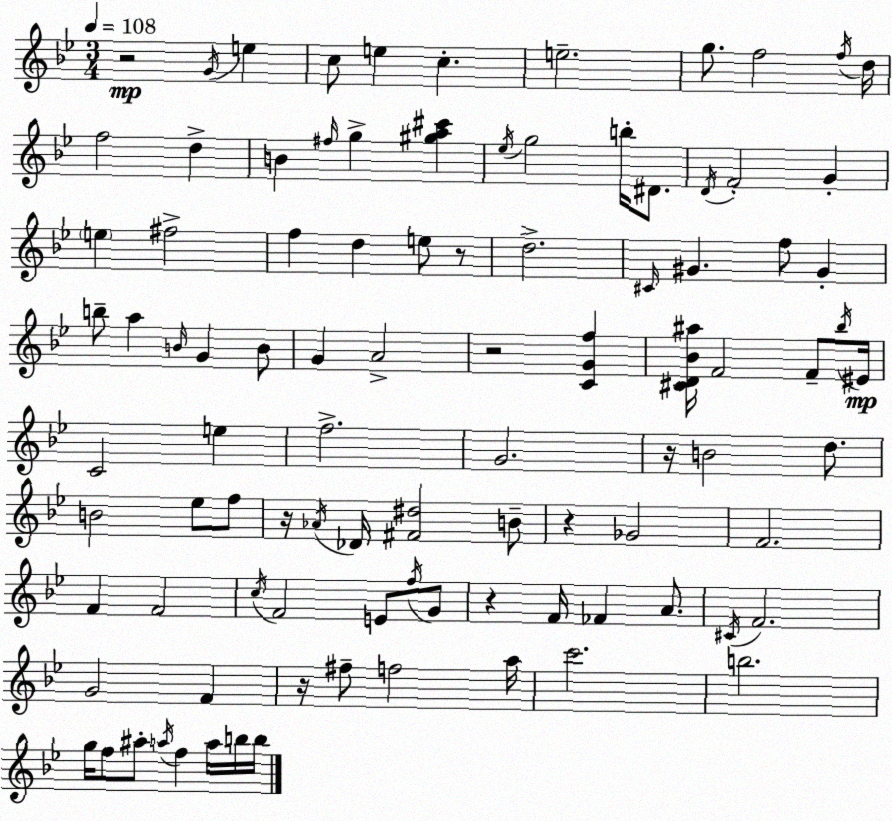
X:1
T:
M:3/4
L:1/8
Q:1/4=108
K:Gm
!mp!z4 {/G/2} =e2 | c =e2 .c3 | !tenuto!=e6 | g3/2 f4 {/f/2} d/2 |
f4 !accent!d2 | =B2 {^f/2} !accent!g2 [^ga^c']2 | {/e/2} g4 .=b/2 ^D3/2 | {/D/2} .F4 .G2 |
=e2 !accent!^f4 | f2 d2 =e z | !accent!d6 | {^C/2} ^G3 f .^G2 |
!tenuto!=b a2 {=B/2} G2 =B | G2 !accent!A4 | z4 [CGf]2 | [^CDB^a]/2 F4 !tenuto!F {/b/2} !mp!^E/2 |
C4 =e2 | !accent!f6 | G6 | z/2 =B4 d3/2 |
=B4 e f | z/2 {/_A/2} _D/2 [^F^d]4 !tenuto!=B | z2 _G4 | F6 |
F2 F4 | {/c/2} F4 =E {/f/2} G | z2 F/2 _F2 A3/2 | {/^C/2} F6 |
G4 F2 | z/2 !tenuto!^f =f4 a/2 | c'6 | =b6 |
g/2 f .^a {/=a/2} f2 =a/2 =b/2 =b/2 |]